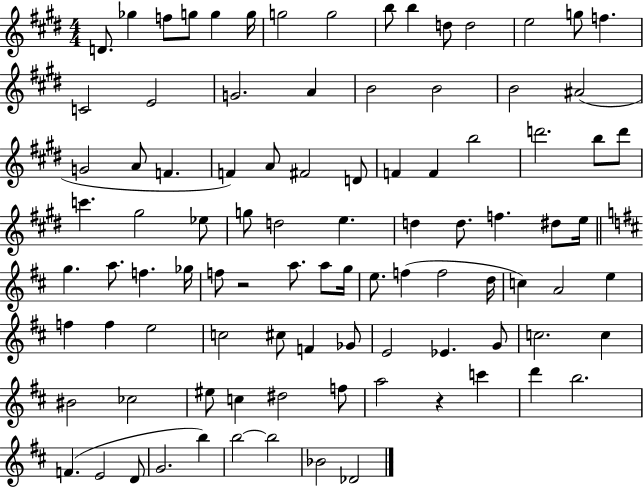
X:1
T:
M:4/4
L:1/8
K:E
=D3/2 _g2 =f =g =g2 =g/2 | =g4 =g4 | b b2 =d =d4 | e4 =g =f3 |
=C4 E4 | =G6 A2 | B4 B4 | B4 (^A4 |
=G4 A =F3 | =F2) A ^F4 =D | =F2 =F2 b4 | =d'6 b =d' |
=c'3 g4 _e | =g =d4 e3 | =d2 =d3/2 =f3 ^d e/2 ||
K:D
g3 a3/2 =f3 _g/2 | =f z4 a3/2 a g/2 | e3/2 (=f2 =f4 d/2 | =c2) A4 e2 |
=f2 =f2 e4 | =c4 ^c =F2 _G | E4 _E3 G | =c6 =c2 |
^B4 _c4 | ^e =c2 ^d4 =f | a4 z2 =c'2 | d'2 b6 |
(=F3 E4 D | G6 b2) | b4- b4 | _B4 _D4 |]